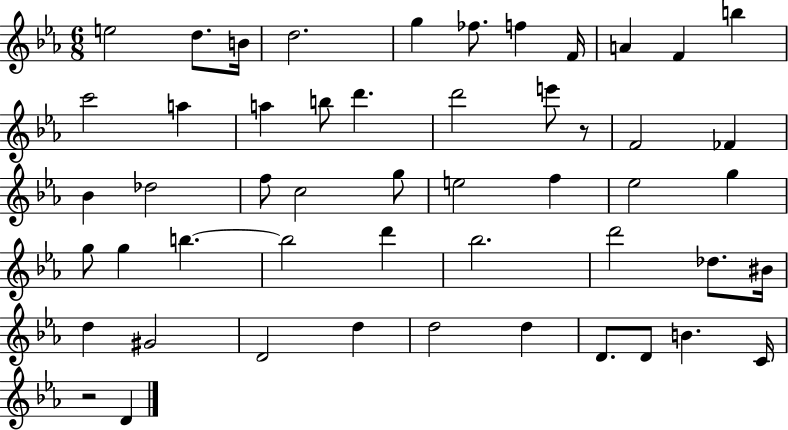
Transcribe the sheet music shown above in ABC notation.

X:1
T:
M:6/8
L:1/8
K:Eb
=e4 d3/2 =B/2 | d6 | g2 _f3/2 =f2 =F/2 | =A2 F2 =b2 |
c'4 =a2 | =a2 =b d'3 | d'4 =e' z | F4 _F2 |
B2 _d4 | f c4 g | =e4 f2 | e4 g2 |
g g2 =b3- | =b4 d'2 | b6 | d'4 _d3/2 ^B/2 |
d2 ^G4 | D4 d2 | d4 d2 | D3/2 D =B3 C/2 |
z4 D2 |]